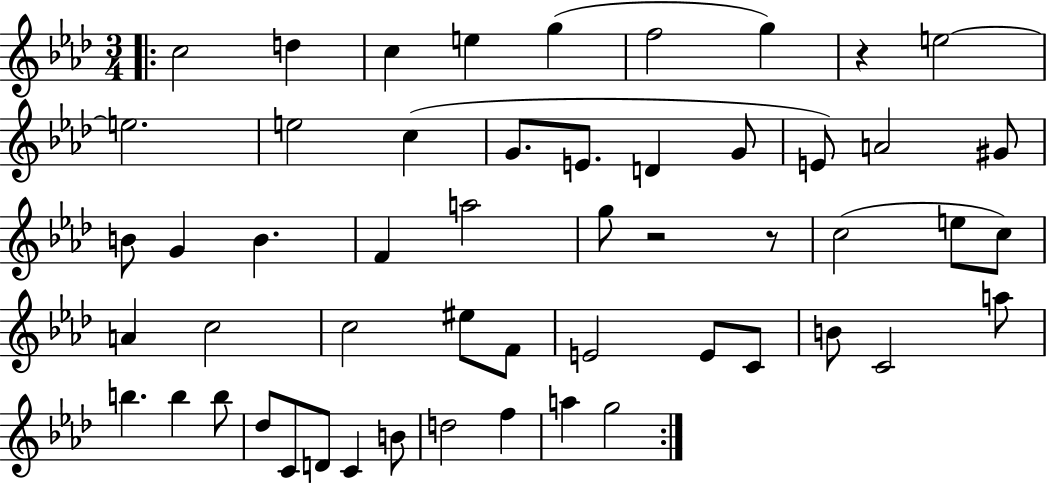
X:1
T:
M:3/4
L:1/8
K:Ab
|: c4 =d2 | c2 =e2 (g2 | f4 g2) | z2 =e4- |
=e6 | =e4 (c2 | G3/2 =E3/2 =D2 G | =E) =A4 ^G |
=B G2 =B3 | F2 =a4 | g z4 z | (c4 =e c) |
=A2 c4 | c4 ^e F | =E4 =E C | =B C4 =a |
=b3 =b2 =b | d C =D C2 =B | =d4 f2 | =a2 g4 :|